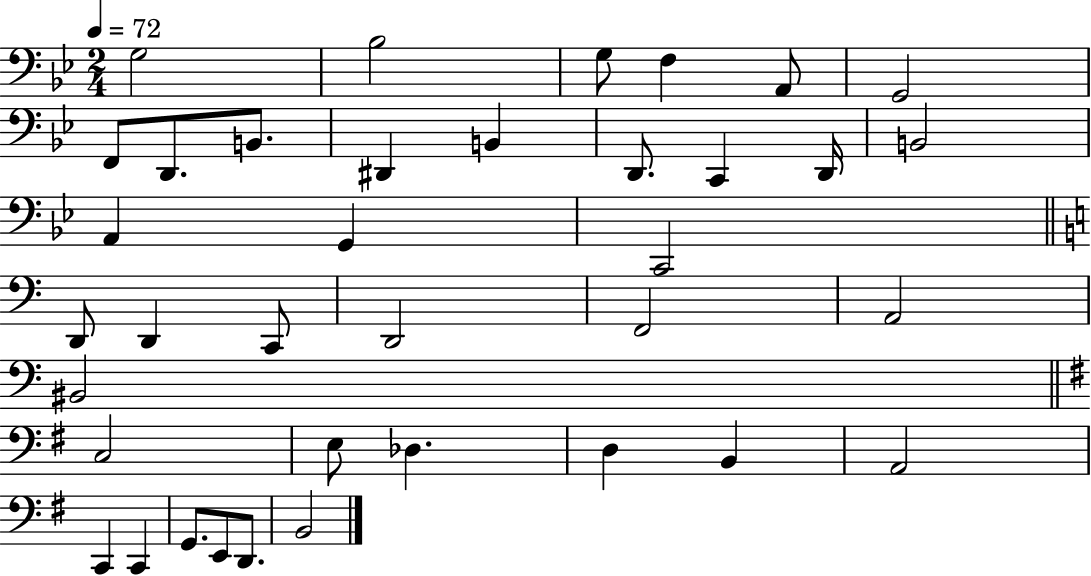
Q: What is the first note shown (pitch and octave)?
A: G3